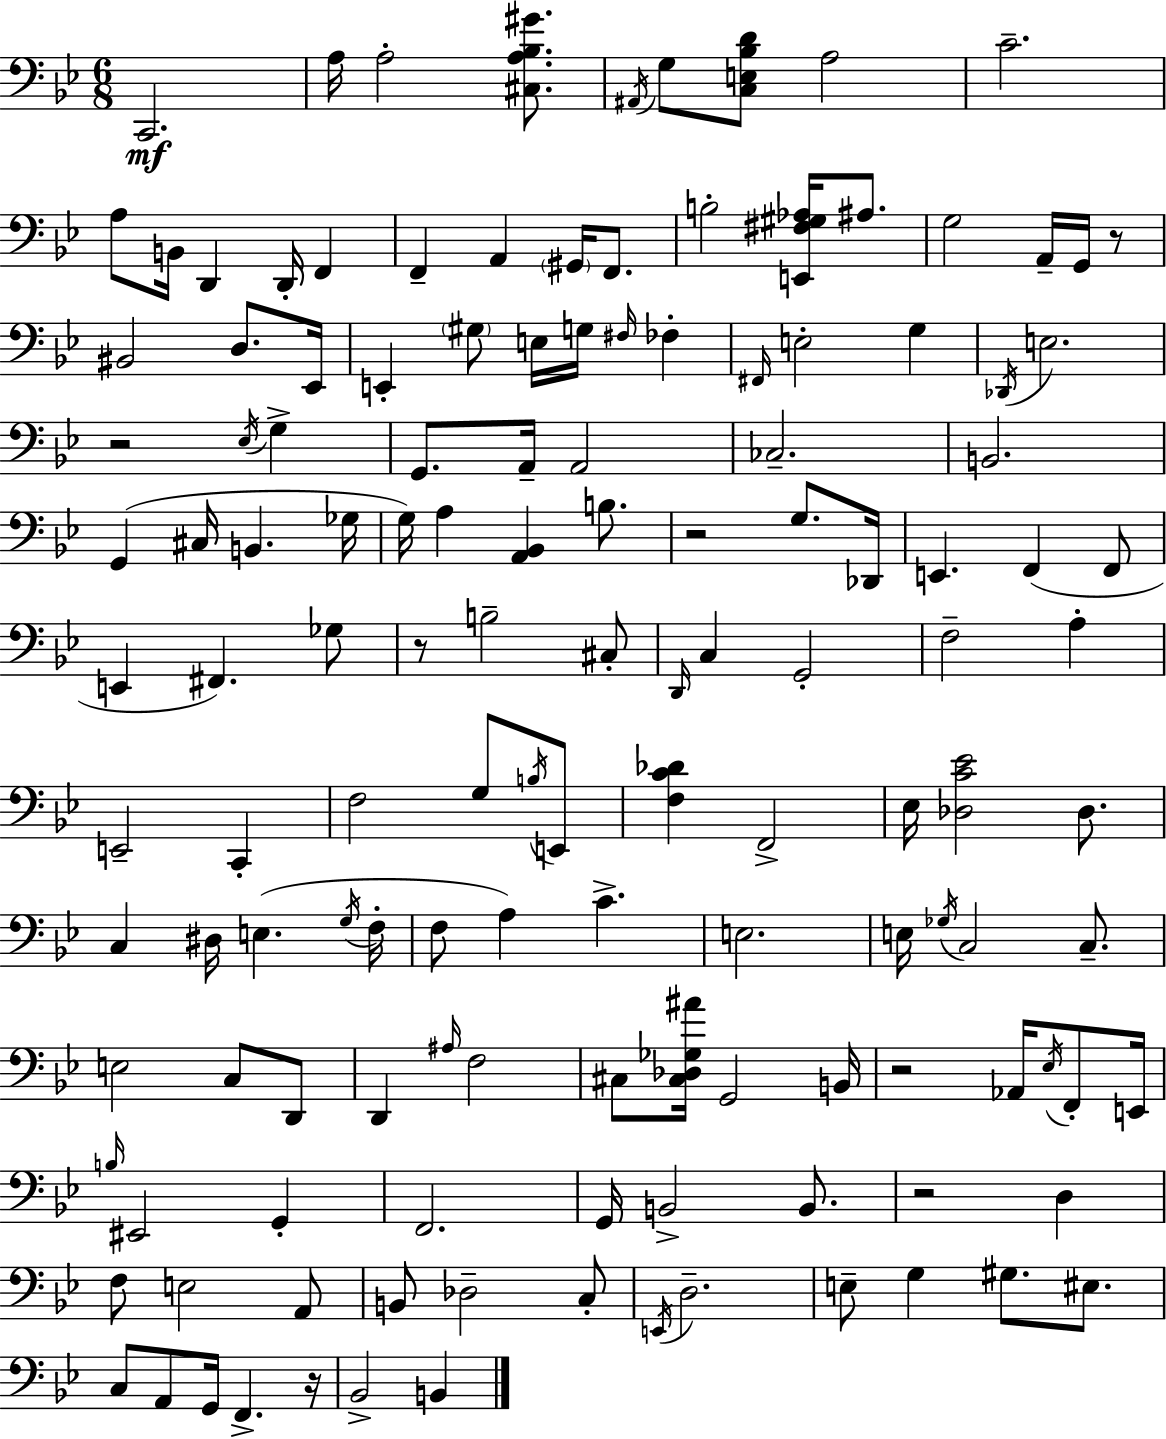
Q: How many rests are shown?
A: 7